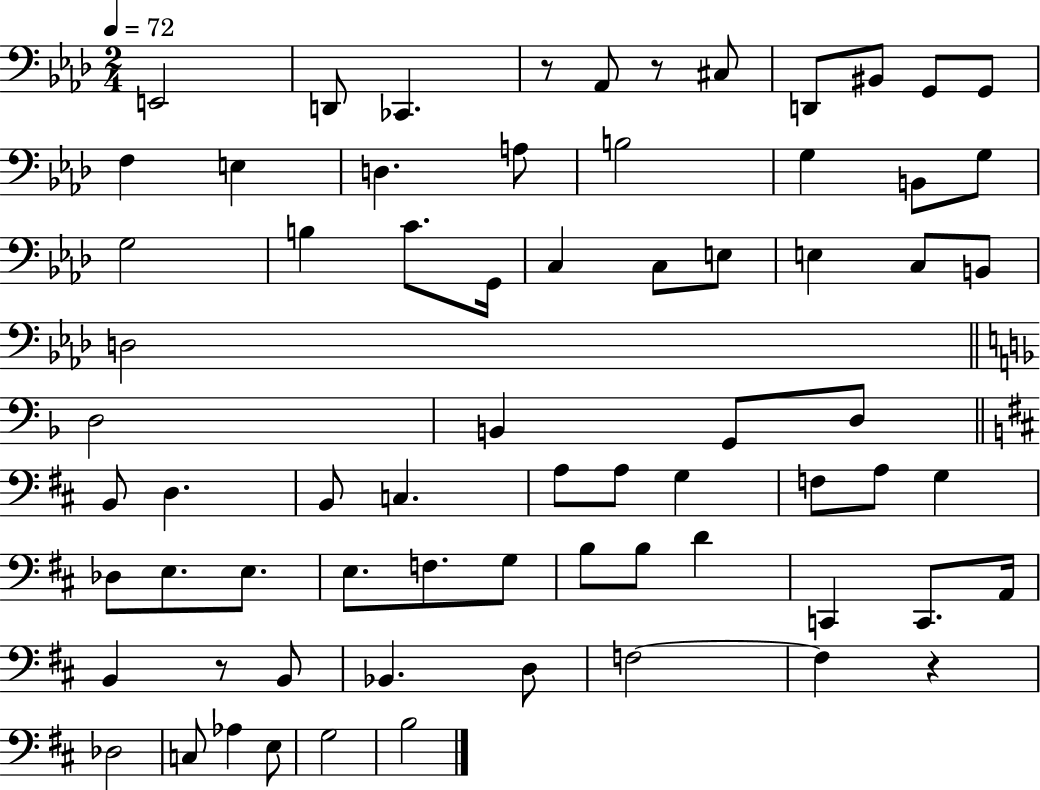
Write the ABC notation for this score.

X:1
T:
M:2/4
L:1/8
Q:1/4=72
K:Ab clef=bass
=E,,4 | =D,, _C,,3 | z A,, z ^C, | =D,, ^B,, G,, G,, |
F,2 =E,2 | =D,3 =A, | =B,4 | G,2 =B,, G, |
G,4 | =B,2 C3/2 G,,/2 | C,2 C, =E, | =E,2 C, =B,, |
=D,4 ||
K:F clef=bass
D,4 | =B,,2 G,, D, ||
K:D clef=bass
B,, D,3 | B,, =C,3 | A, A, G,2 | =F, A, G,2 |
_D, E,3/2 E,3/2 | E,3/2 =F,3/2 G, | B, B, D2 | =C,,2 =C,,3/2 A,,/2 |
B,,2 z B,, | _B,,3 D, | =F,4- | =F,2 z2 |
_D,4 | =C, _A,2 E, | G,4 | B,4 |]